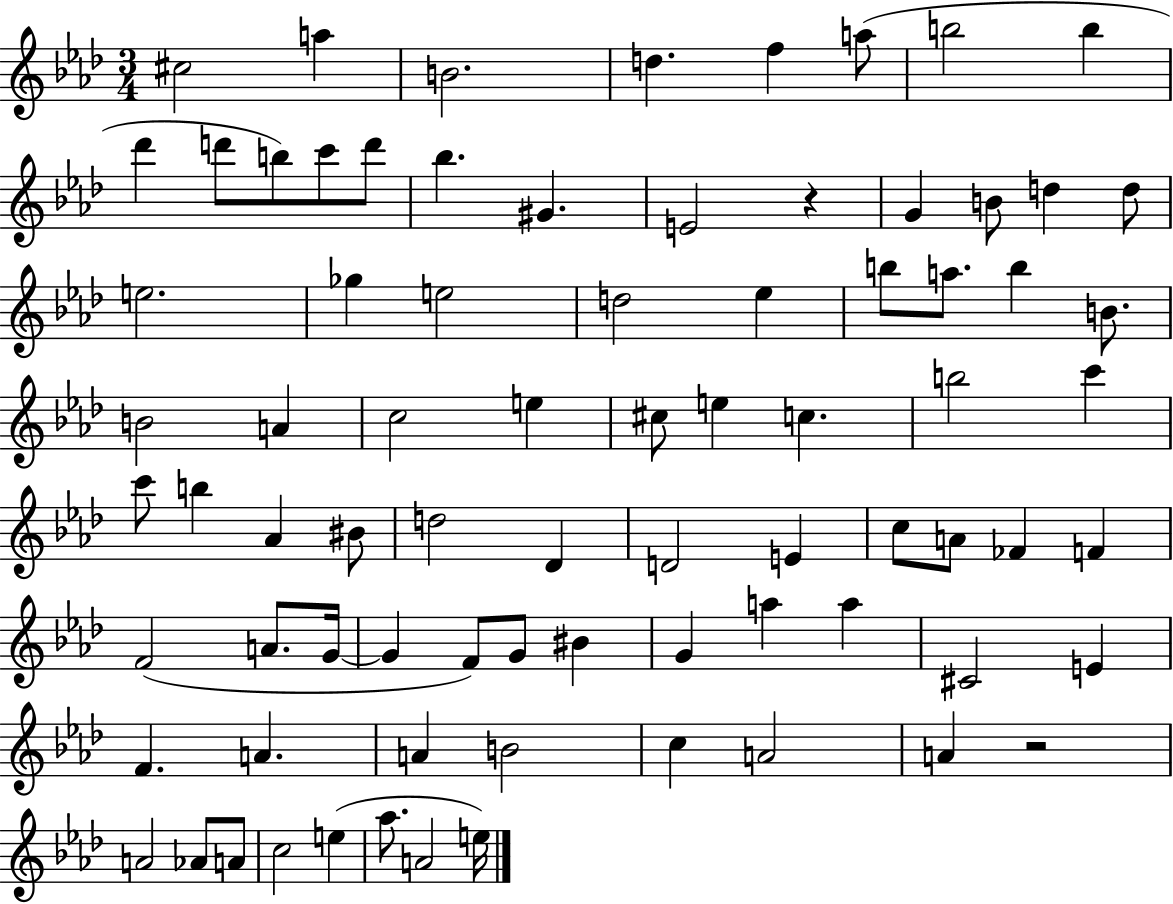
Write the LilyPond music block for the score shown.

{
  \clef treble
  \numericTimeSignature
  \time 3/4
  \key aes \major
  cis''2 a''4 | b'2. | d''4. f''4 a''8( | b''2 b''4 | \break des'''4 d'''8 b''8) c'''8 d'''8 | bes''4. gis'4. | e'2 r4 | g'4 b'8 d''4 d''8 | \break e''2. | ges''4 e''2 | d''2 ees''4 | b''8 a''8. b''4 b'8. | \break b'2 a'4 | c''2 e''4 | cis''8 e''4 c''4. | b''2 c'''4 | \break c'''8 b''4 aes'4 bis'8 | d''2 des'4 | d'2 e'4 | c''8 a'8 fes'4 f'4 | \break f'2( a'8. g'16~ | g'4 f'8) g'8 bis'4 | g'4 a''4 a''4 | cis'2 e'4 | \break f'4. a'4. | a'4 b'2 | c''4 a'2 | a'4 r2 | \break a'2 aes'8 a'8 | c''2 e''4( | aes''8. a'2 e''16) | \bar "|."
}